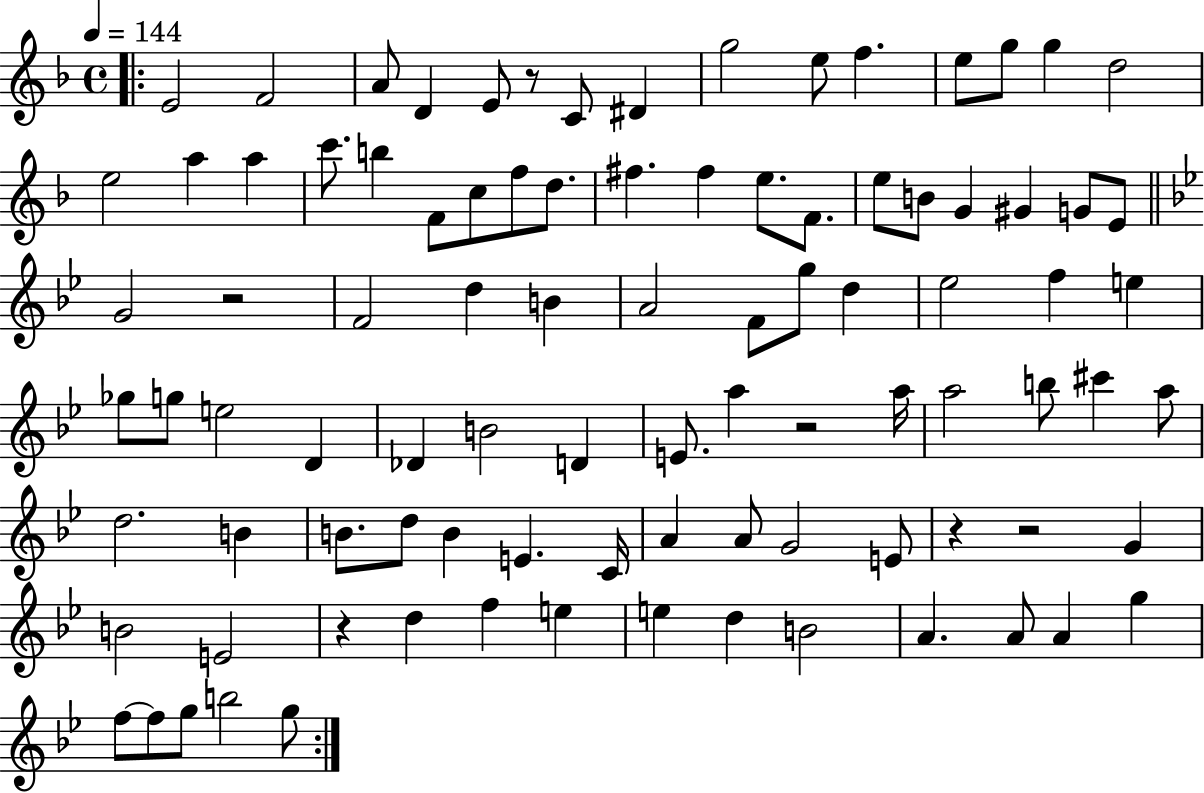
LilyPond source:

{
  \clef treble
  \time 4/4
  \defaultTimeSignature
  \key f \major
  \tempo 4 = 144
  \repeat volta 2 { \bar ".|:" e'2 f'2 | a'8 d'4 e'8 r8 c'8 dis'4 | g''2 e''8 f''4. | e''8 g''8 g''4 d''2 | \break e''2 a''4 a''4 | c'''8. b''4 f'8 c''8 f''8 d''8. | fis''4. fis''4 e''8. f'8. | e''8 b'8 g'4 gis'4 g'8 e'8 | \break \bar "||" \break \key bes \major g'2 r2 | f'2 d''4 b'4 | a'2 f'8 g''8 d''4 | ees''2 f''4 e''4 | \break ges''8 g''8 e''2 d'4 | des'4 b'2 d'4 | e'8. a''4 r2 a''16 | a''2 b''8 cis'''4 a''8 | \break d''2. b'4 | b'8. d''8 b'4 e'4. c'16 | a'4 a'8 g'2 e'8 | r4 r2 g'4 | \break b'2 e'2 | r4 d''4 f''4 e''4 | e''4 d''4 b'2 | a'4. a'8 a'4 g''4 | \break f''8~ f''8 g''8 b''2 g''8 | }
}